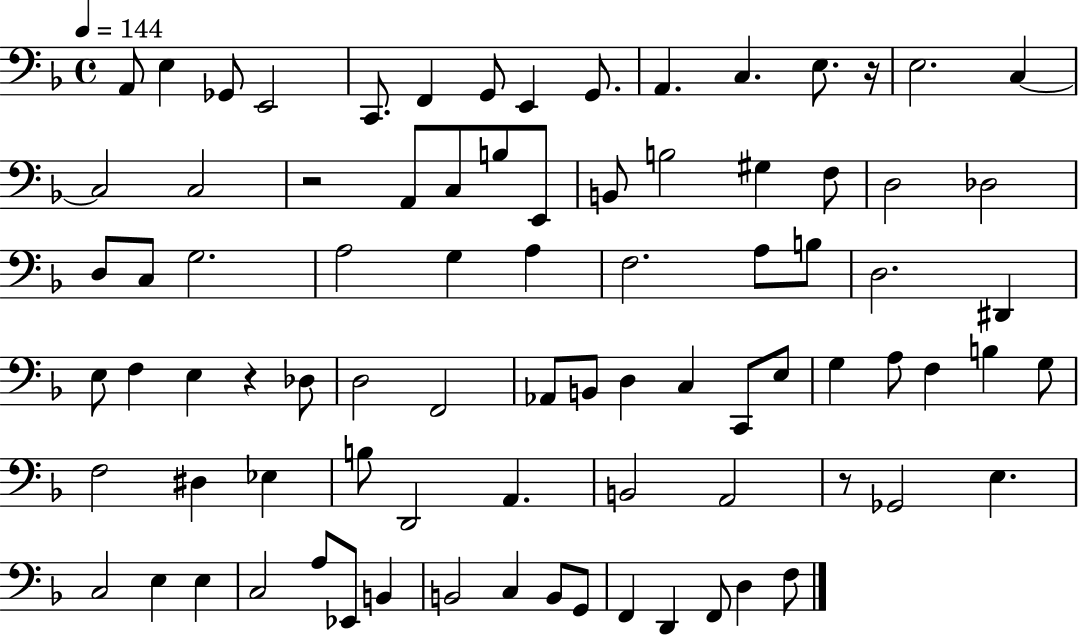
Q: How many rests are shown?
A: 4